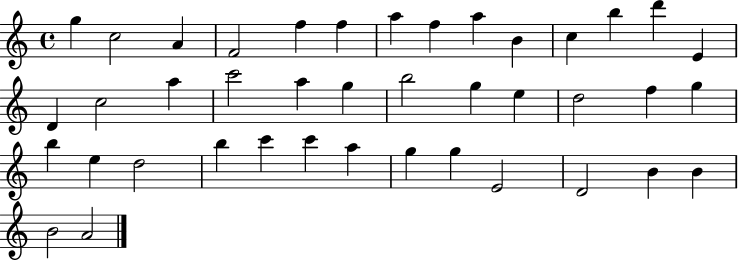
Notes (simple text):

G5/q C5/h A4/q F4/h F5/q F5/q A5/q F5/q A5/q B4/q C5/q B5/q D6/q E4/q D4/q C5/h A5/q C6/h A5/q G5/q B5/h G5/q E5/q D5/h F5/q G5/q B5/q E5/q D5/h B5/q C6/q C6/q A5/q G5/q G5/q E4/h D4/h B4/q B4/q B4/h A4/h